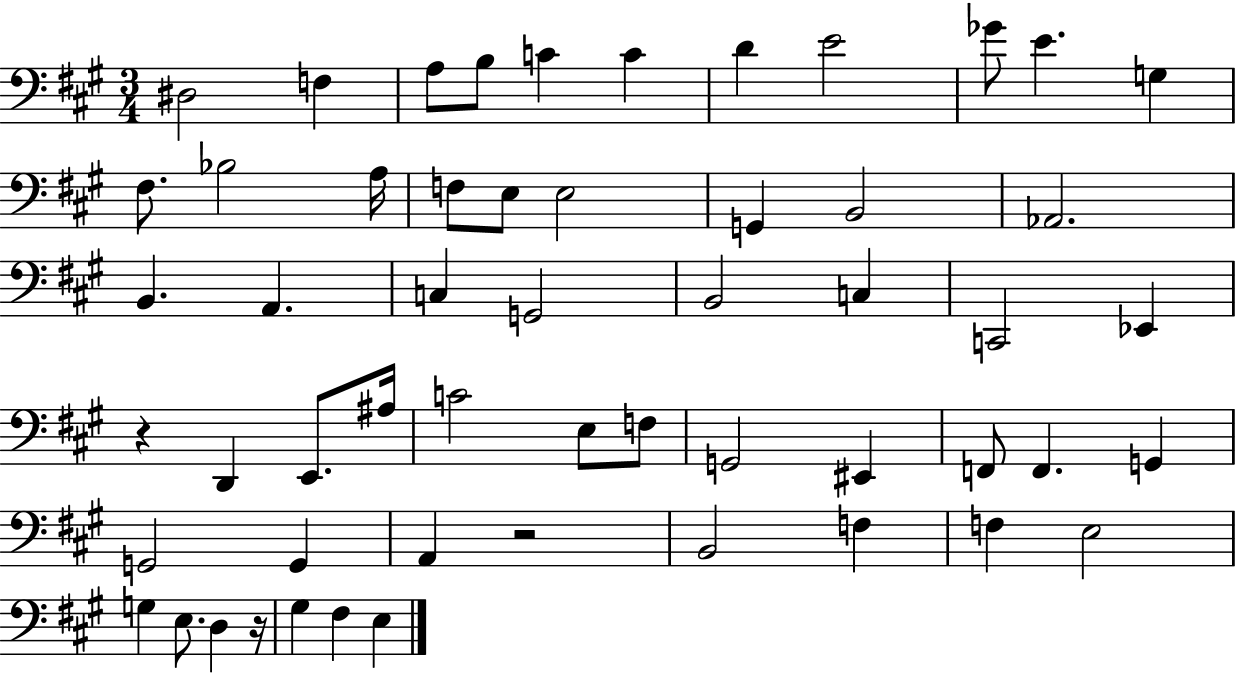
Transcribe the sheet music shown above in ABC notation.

X:1
T:
M:3/4
L:1/8
K:A clef=bass
^D,4 =F,2 | A, B, =C2 =C2 | D2 E4 | _G E3 =G,2 |
F,3/2 _B,4 A,/2 | =F, E, E,4 | =G,,2 B,,4 | _A,,6 |
B,,3 A,,3 | =C,2 =G,,4 | B,,4 =C,2 | =C,,4 _E,,2 |
z2 D,,2 E,,3/2 ^A,/2 | =C4 E, =F, | =G,,4 ^E,,2 | =F,, =F,,3 =G,,2 |
=G,,4 =G,,2 | A,,2 z4 | B,,4 =F,2 | =F,2 E,4 |
=G,2 E,3/2 D,2 z/2 | G,2 F,2 E,2 |]